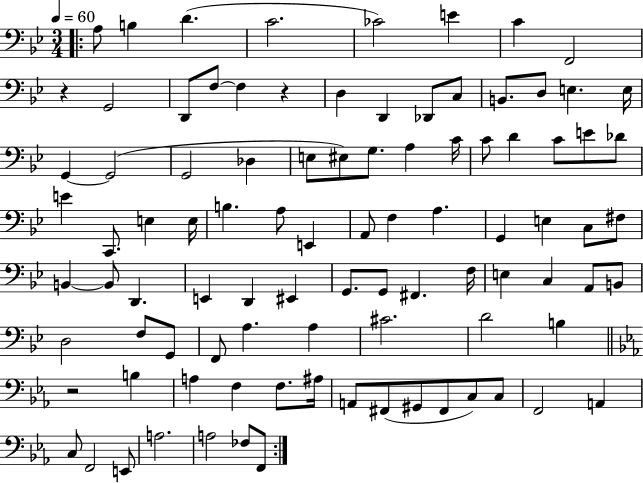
A3/e B3/q D4/q. C4/h. Cb4/h E4/q C4/q F2/h R/q G2/h D2/e F3/e F3/q R/q D3/q D2/q Db2/e C3/e B2/e. D3/e E3/q. E3/s G2/q G2/h G2/h Db3/q E3/e E#3/e G3/e. A3/q C4/s C4/e D4/q C4/e E4/e Db4/e E4/q C2/e. E3/q E3/s B3/q. A3/e E2/q A2/e F3/q A3/q. G2/q E3/q C3/e F#3/e B2/q B2/e D2/q. E2/q D2/q E#2/q G2/e. G2/e F#2/q. F3/s E3/q C3/q A2/e B2/e D3/h F3/e G2/e F2/e A3/q. A3/q C#4/h. D4/h B3/q R/h B3/q A3/q F3/q F3/e. A#3/s A2/e F#2/e G#2/e F#2/e C3/e C3/e F2/h A2/q C3/e F2/h E2/e A3/h. A3/h Fb3/e F2/e